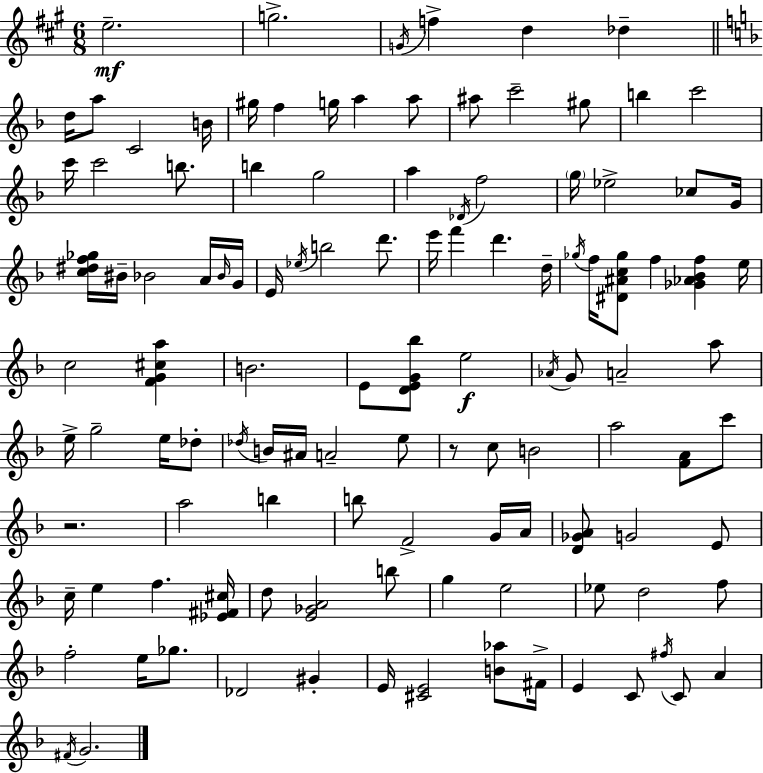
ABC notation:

X:1
T:
M:6/8
L:1/8
K:A
!mf!!tenuto!e6 | !accent!=g6 | {/=G/2} !accent!=f2 d2 !tenuto!_d2 ||
K:F
d/2 a C4 =B/2 | ^g/2 f2 =g/2 a2 a | ^a !tenuto!c'4 ^g | =b2 c'4 |
c'/2 c'4 =b3/2 | =b2 g4 | a2 {/_D/2} f4 | g/2 !accent!_e4 _c G/2 |
[c^df_g]/2 !tenuto!^B/2 _B4 A/2 {_B/2} =G/2 | E/2 {/_e/2} =b4 d'3/2 | e'/2 f'2 d'3 !tenuto!d/2 | {/_g/2} f/2 [^D^Ac_g] f2 [_G_ABf]2 e/2 |
c4 [FG^ca]2 | =B6 | E [DEGb] !f!e4 | {/_A/2} G !tenuto!=A4 =a |
!accent!e/2 !tenuto!g4 e/2 ._d | {/_d/2} =B/2 ^A/2 !tenuto!=A4 e | z c =B4 | a4 [FA] c' |
z6 | a4 =b2 | =b !accent!F4 G/2 A/2 | [D_GA] =G4 E |
!tenuto!c/2 e2 f3 [_E^F^c]/2 | d [E_GA]4 =b | g2 e4 | _e d4 f |
.f4 e/2 _g3/2 | _D4 .^G2 | E/2 [^CE]4 [=B_a] !accent!^F/2 | E2 C {/^f/2} C A2 |
{/^F/2} G6 |]